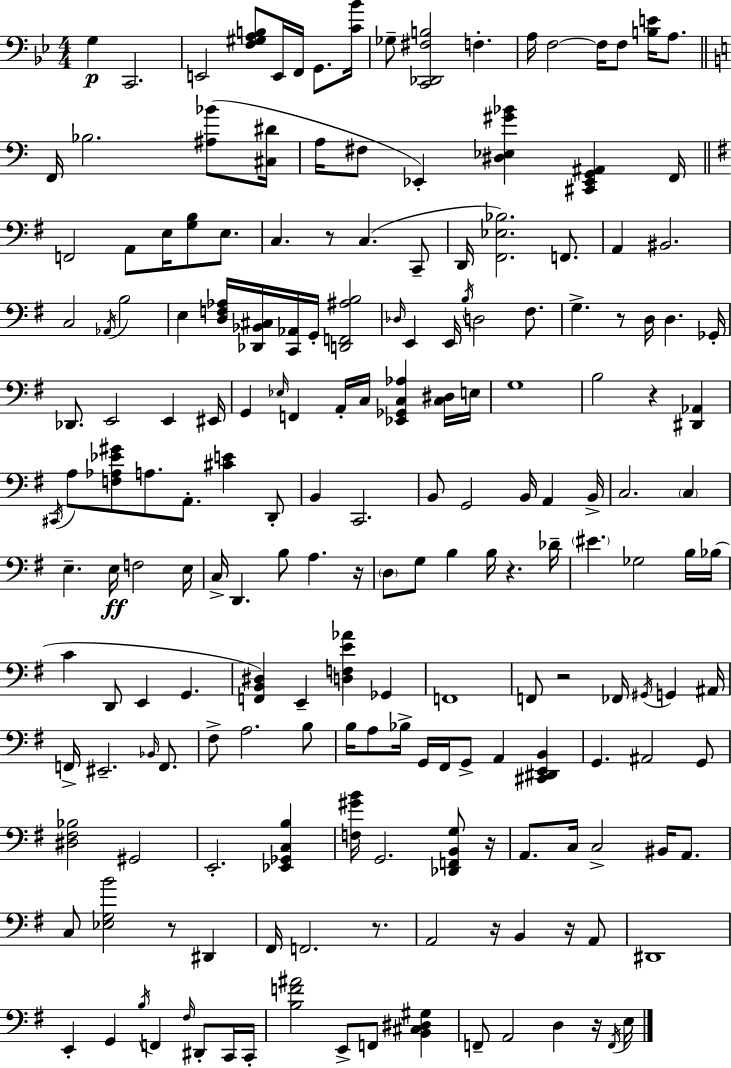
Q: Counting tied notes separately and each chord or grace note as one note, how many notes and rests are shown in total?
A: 189